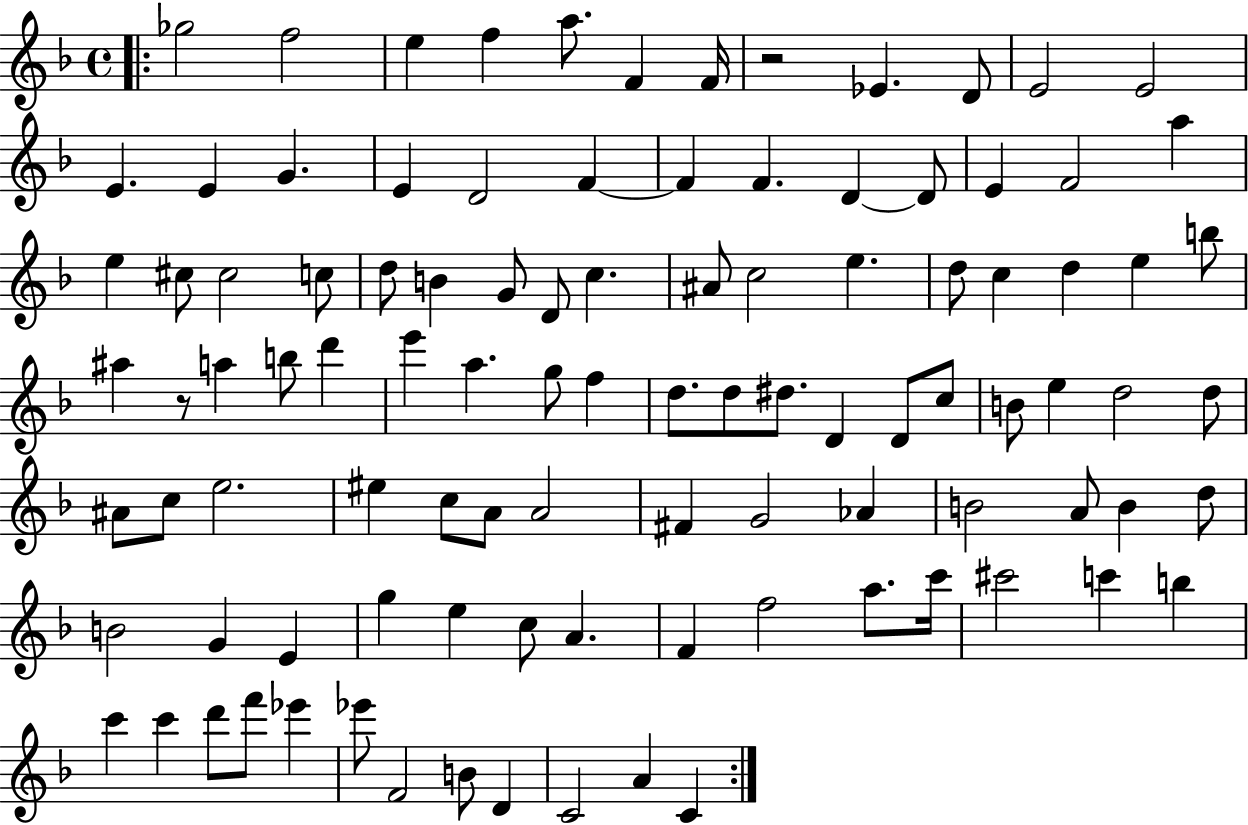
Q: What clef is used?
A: treble